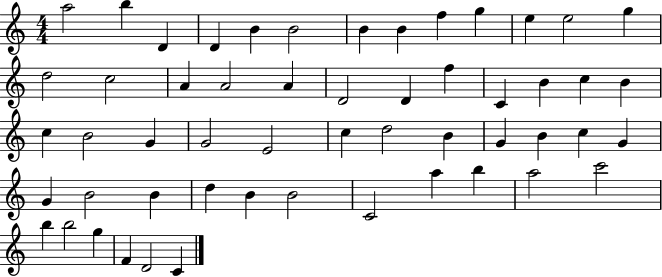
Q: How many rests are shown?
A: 0